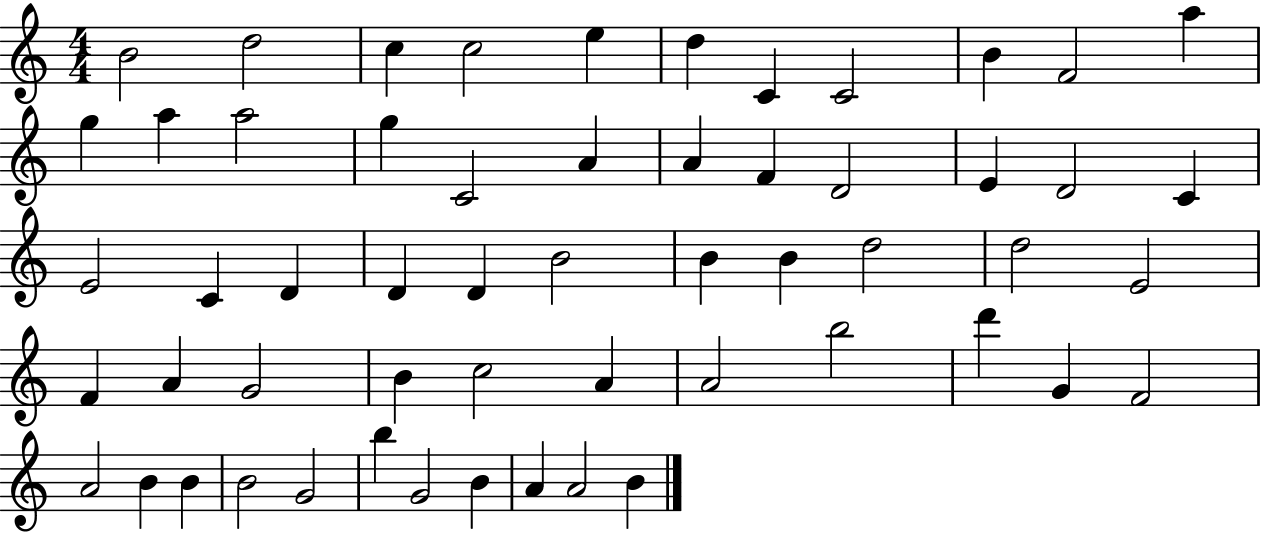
B4/h D5/h C5/q C5/h E5/q D5/q C4/q C4/h B4/q F4/h A5/q G5/q A5/q A5/h G5/q C4/h A4/q A4/q F4/q D4/h E4/q D4/h C4/q E4/h C4/q D4/q D4/q D4/q B4/h B4/q B4/q D5/h D5/h E4/h F4/q A4/q G4/h B4/q C5/h A4/q A4/h B5/h D6/q G4/q F4/h A4/h B4/q B4/q B4/h G4/h B5/q G4/h B4/q A4/q A4/h B4/q